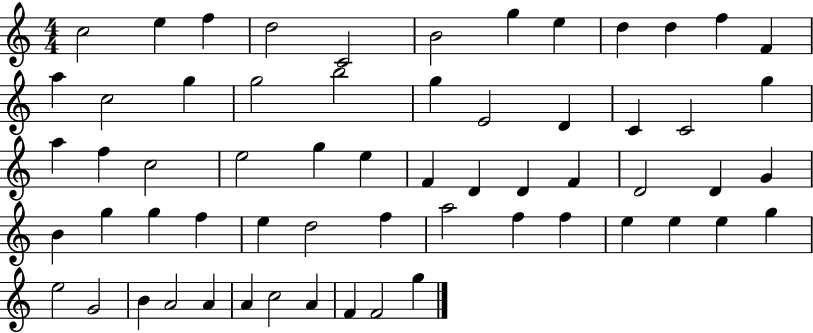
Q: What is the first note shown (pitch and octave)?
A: C5